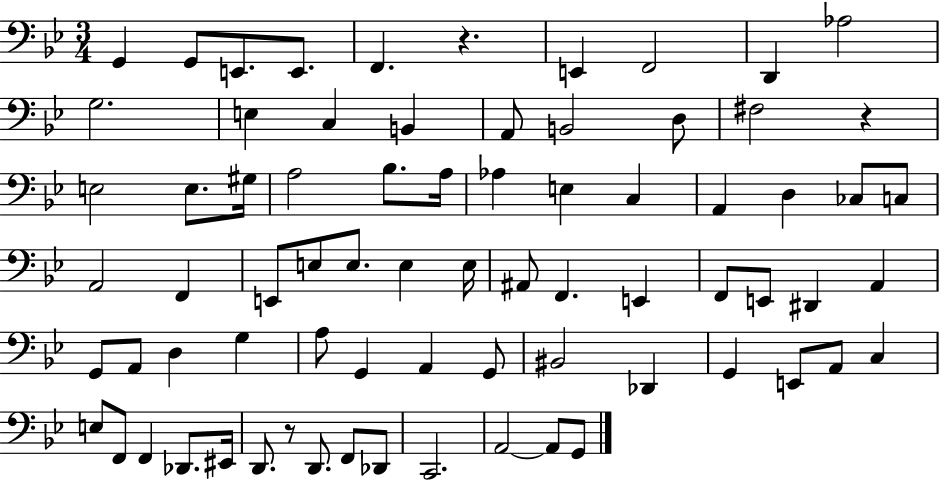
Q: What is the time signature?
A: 3/4